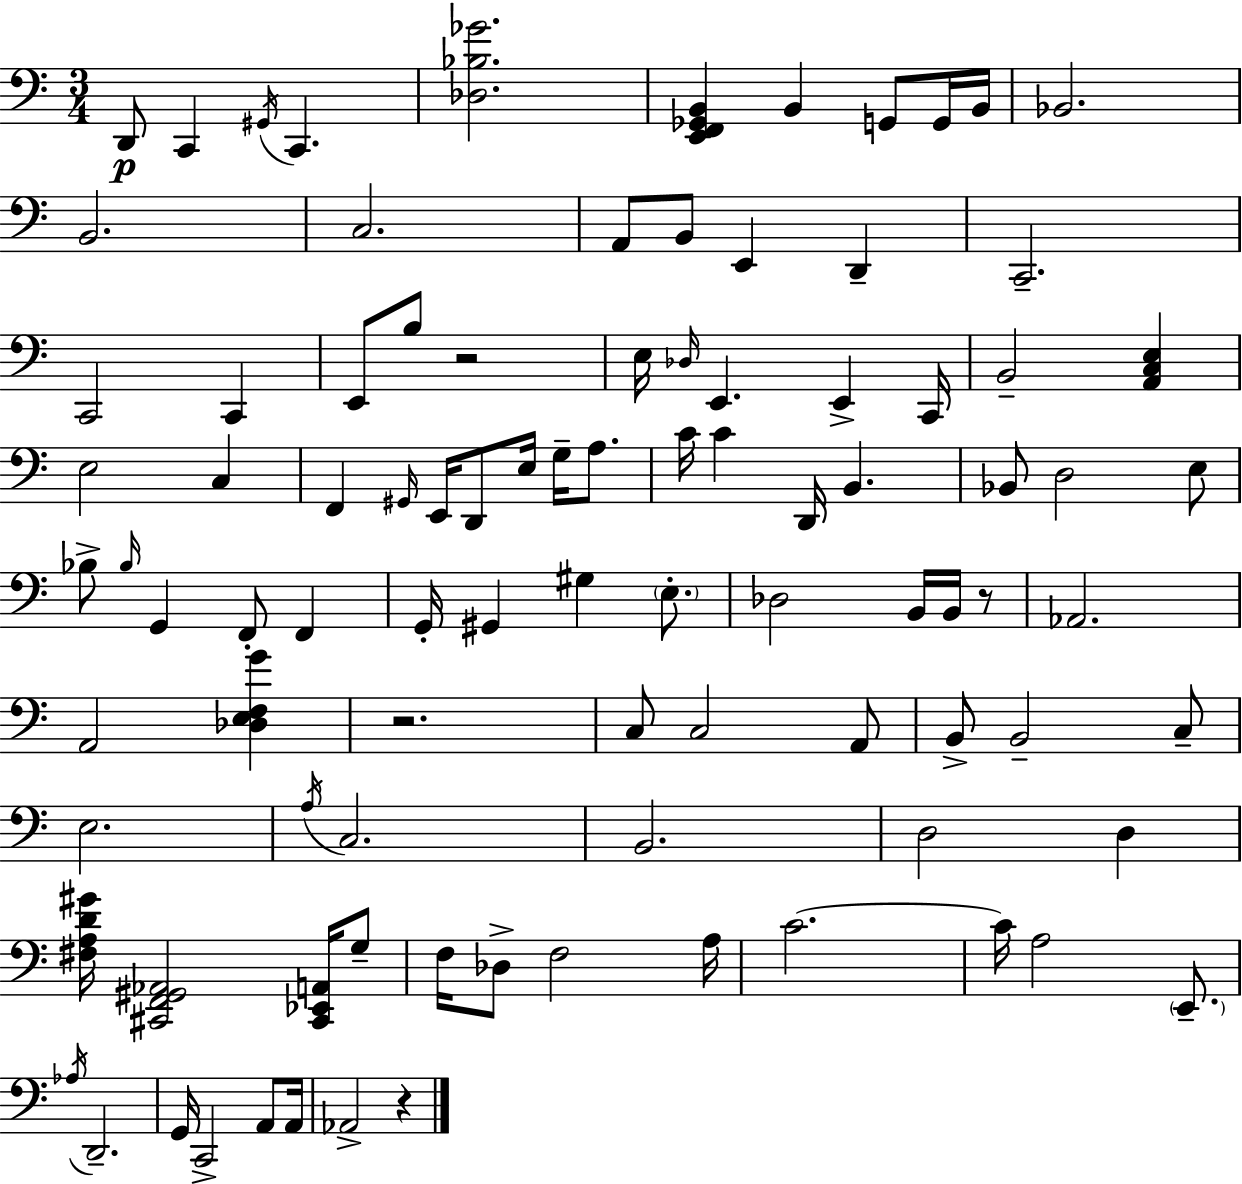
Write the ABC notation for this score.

X:1
T:
M:3/4
L:1/8
K:C clef=bass
!p!D,, C,,2 {/^G,,/2} C,,3 | [_D,_B,_G]6 | [E,,F,,_G,,B,,]2 B,,2 =G,, =G,,/2 B,,/2 | _B,,6 |
B,,6 | C,6 | A,, B,, E,,2 !tenuto!D,,2 | !tenuto!C,,6 |
C,,4 C,,2 | E,, B, z4 | E,/2 {_D,/2} E,,3 !accent!E,,2 C,,/2 | !tenuto!B,,4 [A,,C,E,]2 |
E,4 C,2 | F,,2 {^G,,/2} E,,/2 D,, E,/2 !tenuto!=G,/2 A,3/2 | C/2 C2 D,,/2 B,,3 | _B,, D,4 E, |
!accent!_B, {_B,/2} G,,2 .F,, F,,2 | .G,,/2 ^G,,2 ^G,2 .E,3/2 | _D,4 B,,/2 B,,/2 z | _A,,6 |
A,,4 [_D,E,F,G]2 | z6 | C, C,4 A,, | !accent!B,, !tenuto!B,,4 !tenuto!C, |
E,6 | {/A,/2} C,6 | B,,6 | D,4 D,2 |
[^F,A,D^G]/2 [^C,,=F,,^G,,_A,,]4 [^C,,_E,,=A,,]/2 !tenuto!=G, | F,/2 !accent!_D, F,4 A,/2 | C6- | C/2 A,4 !tenuto!E,,3/2 |
{/_A,/2} !tenuto!D,,6 | G,,/2 !accent!C,,4 A,, A,,/2 | !accent!_A,,4 z2 |]